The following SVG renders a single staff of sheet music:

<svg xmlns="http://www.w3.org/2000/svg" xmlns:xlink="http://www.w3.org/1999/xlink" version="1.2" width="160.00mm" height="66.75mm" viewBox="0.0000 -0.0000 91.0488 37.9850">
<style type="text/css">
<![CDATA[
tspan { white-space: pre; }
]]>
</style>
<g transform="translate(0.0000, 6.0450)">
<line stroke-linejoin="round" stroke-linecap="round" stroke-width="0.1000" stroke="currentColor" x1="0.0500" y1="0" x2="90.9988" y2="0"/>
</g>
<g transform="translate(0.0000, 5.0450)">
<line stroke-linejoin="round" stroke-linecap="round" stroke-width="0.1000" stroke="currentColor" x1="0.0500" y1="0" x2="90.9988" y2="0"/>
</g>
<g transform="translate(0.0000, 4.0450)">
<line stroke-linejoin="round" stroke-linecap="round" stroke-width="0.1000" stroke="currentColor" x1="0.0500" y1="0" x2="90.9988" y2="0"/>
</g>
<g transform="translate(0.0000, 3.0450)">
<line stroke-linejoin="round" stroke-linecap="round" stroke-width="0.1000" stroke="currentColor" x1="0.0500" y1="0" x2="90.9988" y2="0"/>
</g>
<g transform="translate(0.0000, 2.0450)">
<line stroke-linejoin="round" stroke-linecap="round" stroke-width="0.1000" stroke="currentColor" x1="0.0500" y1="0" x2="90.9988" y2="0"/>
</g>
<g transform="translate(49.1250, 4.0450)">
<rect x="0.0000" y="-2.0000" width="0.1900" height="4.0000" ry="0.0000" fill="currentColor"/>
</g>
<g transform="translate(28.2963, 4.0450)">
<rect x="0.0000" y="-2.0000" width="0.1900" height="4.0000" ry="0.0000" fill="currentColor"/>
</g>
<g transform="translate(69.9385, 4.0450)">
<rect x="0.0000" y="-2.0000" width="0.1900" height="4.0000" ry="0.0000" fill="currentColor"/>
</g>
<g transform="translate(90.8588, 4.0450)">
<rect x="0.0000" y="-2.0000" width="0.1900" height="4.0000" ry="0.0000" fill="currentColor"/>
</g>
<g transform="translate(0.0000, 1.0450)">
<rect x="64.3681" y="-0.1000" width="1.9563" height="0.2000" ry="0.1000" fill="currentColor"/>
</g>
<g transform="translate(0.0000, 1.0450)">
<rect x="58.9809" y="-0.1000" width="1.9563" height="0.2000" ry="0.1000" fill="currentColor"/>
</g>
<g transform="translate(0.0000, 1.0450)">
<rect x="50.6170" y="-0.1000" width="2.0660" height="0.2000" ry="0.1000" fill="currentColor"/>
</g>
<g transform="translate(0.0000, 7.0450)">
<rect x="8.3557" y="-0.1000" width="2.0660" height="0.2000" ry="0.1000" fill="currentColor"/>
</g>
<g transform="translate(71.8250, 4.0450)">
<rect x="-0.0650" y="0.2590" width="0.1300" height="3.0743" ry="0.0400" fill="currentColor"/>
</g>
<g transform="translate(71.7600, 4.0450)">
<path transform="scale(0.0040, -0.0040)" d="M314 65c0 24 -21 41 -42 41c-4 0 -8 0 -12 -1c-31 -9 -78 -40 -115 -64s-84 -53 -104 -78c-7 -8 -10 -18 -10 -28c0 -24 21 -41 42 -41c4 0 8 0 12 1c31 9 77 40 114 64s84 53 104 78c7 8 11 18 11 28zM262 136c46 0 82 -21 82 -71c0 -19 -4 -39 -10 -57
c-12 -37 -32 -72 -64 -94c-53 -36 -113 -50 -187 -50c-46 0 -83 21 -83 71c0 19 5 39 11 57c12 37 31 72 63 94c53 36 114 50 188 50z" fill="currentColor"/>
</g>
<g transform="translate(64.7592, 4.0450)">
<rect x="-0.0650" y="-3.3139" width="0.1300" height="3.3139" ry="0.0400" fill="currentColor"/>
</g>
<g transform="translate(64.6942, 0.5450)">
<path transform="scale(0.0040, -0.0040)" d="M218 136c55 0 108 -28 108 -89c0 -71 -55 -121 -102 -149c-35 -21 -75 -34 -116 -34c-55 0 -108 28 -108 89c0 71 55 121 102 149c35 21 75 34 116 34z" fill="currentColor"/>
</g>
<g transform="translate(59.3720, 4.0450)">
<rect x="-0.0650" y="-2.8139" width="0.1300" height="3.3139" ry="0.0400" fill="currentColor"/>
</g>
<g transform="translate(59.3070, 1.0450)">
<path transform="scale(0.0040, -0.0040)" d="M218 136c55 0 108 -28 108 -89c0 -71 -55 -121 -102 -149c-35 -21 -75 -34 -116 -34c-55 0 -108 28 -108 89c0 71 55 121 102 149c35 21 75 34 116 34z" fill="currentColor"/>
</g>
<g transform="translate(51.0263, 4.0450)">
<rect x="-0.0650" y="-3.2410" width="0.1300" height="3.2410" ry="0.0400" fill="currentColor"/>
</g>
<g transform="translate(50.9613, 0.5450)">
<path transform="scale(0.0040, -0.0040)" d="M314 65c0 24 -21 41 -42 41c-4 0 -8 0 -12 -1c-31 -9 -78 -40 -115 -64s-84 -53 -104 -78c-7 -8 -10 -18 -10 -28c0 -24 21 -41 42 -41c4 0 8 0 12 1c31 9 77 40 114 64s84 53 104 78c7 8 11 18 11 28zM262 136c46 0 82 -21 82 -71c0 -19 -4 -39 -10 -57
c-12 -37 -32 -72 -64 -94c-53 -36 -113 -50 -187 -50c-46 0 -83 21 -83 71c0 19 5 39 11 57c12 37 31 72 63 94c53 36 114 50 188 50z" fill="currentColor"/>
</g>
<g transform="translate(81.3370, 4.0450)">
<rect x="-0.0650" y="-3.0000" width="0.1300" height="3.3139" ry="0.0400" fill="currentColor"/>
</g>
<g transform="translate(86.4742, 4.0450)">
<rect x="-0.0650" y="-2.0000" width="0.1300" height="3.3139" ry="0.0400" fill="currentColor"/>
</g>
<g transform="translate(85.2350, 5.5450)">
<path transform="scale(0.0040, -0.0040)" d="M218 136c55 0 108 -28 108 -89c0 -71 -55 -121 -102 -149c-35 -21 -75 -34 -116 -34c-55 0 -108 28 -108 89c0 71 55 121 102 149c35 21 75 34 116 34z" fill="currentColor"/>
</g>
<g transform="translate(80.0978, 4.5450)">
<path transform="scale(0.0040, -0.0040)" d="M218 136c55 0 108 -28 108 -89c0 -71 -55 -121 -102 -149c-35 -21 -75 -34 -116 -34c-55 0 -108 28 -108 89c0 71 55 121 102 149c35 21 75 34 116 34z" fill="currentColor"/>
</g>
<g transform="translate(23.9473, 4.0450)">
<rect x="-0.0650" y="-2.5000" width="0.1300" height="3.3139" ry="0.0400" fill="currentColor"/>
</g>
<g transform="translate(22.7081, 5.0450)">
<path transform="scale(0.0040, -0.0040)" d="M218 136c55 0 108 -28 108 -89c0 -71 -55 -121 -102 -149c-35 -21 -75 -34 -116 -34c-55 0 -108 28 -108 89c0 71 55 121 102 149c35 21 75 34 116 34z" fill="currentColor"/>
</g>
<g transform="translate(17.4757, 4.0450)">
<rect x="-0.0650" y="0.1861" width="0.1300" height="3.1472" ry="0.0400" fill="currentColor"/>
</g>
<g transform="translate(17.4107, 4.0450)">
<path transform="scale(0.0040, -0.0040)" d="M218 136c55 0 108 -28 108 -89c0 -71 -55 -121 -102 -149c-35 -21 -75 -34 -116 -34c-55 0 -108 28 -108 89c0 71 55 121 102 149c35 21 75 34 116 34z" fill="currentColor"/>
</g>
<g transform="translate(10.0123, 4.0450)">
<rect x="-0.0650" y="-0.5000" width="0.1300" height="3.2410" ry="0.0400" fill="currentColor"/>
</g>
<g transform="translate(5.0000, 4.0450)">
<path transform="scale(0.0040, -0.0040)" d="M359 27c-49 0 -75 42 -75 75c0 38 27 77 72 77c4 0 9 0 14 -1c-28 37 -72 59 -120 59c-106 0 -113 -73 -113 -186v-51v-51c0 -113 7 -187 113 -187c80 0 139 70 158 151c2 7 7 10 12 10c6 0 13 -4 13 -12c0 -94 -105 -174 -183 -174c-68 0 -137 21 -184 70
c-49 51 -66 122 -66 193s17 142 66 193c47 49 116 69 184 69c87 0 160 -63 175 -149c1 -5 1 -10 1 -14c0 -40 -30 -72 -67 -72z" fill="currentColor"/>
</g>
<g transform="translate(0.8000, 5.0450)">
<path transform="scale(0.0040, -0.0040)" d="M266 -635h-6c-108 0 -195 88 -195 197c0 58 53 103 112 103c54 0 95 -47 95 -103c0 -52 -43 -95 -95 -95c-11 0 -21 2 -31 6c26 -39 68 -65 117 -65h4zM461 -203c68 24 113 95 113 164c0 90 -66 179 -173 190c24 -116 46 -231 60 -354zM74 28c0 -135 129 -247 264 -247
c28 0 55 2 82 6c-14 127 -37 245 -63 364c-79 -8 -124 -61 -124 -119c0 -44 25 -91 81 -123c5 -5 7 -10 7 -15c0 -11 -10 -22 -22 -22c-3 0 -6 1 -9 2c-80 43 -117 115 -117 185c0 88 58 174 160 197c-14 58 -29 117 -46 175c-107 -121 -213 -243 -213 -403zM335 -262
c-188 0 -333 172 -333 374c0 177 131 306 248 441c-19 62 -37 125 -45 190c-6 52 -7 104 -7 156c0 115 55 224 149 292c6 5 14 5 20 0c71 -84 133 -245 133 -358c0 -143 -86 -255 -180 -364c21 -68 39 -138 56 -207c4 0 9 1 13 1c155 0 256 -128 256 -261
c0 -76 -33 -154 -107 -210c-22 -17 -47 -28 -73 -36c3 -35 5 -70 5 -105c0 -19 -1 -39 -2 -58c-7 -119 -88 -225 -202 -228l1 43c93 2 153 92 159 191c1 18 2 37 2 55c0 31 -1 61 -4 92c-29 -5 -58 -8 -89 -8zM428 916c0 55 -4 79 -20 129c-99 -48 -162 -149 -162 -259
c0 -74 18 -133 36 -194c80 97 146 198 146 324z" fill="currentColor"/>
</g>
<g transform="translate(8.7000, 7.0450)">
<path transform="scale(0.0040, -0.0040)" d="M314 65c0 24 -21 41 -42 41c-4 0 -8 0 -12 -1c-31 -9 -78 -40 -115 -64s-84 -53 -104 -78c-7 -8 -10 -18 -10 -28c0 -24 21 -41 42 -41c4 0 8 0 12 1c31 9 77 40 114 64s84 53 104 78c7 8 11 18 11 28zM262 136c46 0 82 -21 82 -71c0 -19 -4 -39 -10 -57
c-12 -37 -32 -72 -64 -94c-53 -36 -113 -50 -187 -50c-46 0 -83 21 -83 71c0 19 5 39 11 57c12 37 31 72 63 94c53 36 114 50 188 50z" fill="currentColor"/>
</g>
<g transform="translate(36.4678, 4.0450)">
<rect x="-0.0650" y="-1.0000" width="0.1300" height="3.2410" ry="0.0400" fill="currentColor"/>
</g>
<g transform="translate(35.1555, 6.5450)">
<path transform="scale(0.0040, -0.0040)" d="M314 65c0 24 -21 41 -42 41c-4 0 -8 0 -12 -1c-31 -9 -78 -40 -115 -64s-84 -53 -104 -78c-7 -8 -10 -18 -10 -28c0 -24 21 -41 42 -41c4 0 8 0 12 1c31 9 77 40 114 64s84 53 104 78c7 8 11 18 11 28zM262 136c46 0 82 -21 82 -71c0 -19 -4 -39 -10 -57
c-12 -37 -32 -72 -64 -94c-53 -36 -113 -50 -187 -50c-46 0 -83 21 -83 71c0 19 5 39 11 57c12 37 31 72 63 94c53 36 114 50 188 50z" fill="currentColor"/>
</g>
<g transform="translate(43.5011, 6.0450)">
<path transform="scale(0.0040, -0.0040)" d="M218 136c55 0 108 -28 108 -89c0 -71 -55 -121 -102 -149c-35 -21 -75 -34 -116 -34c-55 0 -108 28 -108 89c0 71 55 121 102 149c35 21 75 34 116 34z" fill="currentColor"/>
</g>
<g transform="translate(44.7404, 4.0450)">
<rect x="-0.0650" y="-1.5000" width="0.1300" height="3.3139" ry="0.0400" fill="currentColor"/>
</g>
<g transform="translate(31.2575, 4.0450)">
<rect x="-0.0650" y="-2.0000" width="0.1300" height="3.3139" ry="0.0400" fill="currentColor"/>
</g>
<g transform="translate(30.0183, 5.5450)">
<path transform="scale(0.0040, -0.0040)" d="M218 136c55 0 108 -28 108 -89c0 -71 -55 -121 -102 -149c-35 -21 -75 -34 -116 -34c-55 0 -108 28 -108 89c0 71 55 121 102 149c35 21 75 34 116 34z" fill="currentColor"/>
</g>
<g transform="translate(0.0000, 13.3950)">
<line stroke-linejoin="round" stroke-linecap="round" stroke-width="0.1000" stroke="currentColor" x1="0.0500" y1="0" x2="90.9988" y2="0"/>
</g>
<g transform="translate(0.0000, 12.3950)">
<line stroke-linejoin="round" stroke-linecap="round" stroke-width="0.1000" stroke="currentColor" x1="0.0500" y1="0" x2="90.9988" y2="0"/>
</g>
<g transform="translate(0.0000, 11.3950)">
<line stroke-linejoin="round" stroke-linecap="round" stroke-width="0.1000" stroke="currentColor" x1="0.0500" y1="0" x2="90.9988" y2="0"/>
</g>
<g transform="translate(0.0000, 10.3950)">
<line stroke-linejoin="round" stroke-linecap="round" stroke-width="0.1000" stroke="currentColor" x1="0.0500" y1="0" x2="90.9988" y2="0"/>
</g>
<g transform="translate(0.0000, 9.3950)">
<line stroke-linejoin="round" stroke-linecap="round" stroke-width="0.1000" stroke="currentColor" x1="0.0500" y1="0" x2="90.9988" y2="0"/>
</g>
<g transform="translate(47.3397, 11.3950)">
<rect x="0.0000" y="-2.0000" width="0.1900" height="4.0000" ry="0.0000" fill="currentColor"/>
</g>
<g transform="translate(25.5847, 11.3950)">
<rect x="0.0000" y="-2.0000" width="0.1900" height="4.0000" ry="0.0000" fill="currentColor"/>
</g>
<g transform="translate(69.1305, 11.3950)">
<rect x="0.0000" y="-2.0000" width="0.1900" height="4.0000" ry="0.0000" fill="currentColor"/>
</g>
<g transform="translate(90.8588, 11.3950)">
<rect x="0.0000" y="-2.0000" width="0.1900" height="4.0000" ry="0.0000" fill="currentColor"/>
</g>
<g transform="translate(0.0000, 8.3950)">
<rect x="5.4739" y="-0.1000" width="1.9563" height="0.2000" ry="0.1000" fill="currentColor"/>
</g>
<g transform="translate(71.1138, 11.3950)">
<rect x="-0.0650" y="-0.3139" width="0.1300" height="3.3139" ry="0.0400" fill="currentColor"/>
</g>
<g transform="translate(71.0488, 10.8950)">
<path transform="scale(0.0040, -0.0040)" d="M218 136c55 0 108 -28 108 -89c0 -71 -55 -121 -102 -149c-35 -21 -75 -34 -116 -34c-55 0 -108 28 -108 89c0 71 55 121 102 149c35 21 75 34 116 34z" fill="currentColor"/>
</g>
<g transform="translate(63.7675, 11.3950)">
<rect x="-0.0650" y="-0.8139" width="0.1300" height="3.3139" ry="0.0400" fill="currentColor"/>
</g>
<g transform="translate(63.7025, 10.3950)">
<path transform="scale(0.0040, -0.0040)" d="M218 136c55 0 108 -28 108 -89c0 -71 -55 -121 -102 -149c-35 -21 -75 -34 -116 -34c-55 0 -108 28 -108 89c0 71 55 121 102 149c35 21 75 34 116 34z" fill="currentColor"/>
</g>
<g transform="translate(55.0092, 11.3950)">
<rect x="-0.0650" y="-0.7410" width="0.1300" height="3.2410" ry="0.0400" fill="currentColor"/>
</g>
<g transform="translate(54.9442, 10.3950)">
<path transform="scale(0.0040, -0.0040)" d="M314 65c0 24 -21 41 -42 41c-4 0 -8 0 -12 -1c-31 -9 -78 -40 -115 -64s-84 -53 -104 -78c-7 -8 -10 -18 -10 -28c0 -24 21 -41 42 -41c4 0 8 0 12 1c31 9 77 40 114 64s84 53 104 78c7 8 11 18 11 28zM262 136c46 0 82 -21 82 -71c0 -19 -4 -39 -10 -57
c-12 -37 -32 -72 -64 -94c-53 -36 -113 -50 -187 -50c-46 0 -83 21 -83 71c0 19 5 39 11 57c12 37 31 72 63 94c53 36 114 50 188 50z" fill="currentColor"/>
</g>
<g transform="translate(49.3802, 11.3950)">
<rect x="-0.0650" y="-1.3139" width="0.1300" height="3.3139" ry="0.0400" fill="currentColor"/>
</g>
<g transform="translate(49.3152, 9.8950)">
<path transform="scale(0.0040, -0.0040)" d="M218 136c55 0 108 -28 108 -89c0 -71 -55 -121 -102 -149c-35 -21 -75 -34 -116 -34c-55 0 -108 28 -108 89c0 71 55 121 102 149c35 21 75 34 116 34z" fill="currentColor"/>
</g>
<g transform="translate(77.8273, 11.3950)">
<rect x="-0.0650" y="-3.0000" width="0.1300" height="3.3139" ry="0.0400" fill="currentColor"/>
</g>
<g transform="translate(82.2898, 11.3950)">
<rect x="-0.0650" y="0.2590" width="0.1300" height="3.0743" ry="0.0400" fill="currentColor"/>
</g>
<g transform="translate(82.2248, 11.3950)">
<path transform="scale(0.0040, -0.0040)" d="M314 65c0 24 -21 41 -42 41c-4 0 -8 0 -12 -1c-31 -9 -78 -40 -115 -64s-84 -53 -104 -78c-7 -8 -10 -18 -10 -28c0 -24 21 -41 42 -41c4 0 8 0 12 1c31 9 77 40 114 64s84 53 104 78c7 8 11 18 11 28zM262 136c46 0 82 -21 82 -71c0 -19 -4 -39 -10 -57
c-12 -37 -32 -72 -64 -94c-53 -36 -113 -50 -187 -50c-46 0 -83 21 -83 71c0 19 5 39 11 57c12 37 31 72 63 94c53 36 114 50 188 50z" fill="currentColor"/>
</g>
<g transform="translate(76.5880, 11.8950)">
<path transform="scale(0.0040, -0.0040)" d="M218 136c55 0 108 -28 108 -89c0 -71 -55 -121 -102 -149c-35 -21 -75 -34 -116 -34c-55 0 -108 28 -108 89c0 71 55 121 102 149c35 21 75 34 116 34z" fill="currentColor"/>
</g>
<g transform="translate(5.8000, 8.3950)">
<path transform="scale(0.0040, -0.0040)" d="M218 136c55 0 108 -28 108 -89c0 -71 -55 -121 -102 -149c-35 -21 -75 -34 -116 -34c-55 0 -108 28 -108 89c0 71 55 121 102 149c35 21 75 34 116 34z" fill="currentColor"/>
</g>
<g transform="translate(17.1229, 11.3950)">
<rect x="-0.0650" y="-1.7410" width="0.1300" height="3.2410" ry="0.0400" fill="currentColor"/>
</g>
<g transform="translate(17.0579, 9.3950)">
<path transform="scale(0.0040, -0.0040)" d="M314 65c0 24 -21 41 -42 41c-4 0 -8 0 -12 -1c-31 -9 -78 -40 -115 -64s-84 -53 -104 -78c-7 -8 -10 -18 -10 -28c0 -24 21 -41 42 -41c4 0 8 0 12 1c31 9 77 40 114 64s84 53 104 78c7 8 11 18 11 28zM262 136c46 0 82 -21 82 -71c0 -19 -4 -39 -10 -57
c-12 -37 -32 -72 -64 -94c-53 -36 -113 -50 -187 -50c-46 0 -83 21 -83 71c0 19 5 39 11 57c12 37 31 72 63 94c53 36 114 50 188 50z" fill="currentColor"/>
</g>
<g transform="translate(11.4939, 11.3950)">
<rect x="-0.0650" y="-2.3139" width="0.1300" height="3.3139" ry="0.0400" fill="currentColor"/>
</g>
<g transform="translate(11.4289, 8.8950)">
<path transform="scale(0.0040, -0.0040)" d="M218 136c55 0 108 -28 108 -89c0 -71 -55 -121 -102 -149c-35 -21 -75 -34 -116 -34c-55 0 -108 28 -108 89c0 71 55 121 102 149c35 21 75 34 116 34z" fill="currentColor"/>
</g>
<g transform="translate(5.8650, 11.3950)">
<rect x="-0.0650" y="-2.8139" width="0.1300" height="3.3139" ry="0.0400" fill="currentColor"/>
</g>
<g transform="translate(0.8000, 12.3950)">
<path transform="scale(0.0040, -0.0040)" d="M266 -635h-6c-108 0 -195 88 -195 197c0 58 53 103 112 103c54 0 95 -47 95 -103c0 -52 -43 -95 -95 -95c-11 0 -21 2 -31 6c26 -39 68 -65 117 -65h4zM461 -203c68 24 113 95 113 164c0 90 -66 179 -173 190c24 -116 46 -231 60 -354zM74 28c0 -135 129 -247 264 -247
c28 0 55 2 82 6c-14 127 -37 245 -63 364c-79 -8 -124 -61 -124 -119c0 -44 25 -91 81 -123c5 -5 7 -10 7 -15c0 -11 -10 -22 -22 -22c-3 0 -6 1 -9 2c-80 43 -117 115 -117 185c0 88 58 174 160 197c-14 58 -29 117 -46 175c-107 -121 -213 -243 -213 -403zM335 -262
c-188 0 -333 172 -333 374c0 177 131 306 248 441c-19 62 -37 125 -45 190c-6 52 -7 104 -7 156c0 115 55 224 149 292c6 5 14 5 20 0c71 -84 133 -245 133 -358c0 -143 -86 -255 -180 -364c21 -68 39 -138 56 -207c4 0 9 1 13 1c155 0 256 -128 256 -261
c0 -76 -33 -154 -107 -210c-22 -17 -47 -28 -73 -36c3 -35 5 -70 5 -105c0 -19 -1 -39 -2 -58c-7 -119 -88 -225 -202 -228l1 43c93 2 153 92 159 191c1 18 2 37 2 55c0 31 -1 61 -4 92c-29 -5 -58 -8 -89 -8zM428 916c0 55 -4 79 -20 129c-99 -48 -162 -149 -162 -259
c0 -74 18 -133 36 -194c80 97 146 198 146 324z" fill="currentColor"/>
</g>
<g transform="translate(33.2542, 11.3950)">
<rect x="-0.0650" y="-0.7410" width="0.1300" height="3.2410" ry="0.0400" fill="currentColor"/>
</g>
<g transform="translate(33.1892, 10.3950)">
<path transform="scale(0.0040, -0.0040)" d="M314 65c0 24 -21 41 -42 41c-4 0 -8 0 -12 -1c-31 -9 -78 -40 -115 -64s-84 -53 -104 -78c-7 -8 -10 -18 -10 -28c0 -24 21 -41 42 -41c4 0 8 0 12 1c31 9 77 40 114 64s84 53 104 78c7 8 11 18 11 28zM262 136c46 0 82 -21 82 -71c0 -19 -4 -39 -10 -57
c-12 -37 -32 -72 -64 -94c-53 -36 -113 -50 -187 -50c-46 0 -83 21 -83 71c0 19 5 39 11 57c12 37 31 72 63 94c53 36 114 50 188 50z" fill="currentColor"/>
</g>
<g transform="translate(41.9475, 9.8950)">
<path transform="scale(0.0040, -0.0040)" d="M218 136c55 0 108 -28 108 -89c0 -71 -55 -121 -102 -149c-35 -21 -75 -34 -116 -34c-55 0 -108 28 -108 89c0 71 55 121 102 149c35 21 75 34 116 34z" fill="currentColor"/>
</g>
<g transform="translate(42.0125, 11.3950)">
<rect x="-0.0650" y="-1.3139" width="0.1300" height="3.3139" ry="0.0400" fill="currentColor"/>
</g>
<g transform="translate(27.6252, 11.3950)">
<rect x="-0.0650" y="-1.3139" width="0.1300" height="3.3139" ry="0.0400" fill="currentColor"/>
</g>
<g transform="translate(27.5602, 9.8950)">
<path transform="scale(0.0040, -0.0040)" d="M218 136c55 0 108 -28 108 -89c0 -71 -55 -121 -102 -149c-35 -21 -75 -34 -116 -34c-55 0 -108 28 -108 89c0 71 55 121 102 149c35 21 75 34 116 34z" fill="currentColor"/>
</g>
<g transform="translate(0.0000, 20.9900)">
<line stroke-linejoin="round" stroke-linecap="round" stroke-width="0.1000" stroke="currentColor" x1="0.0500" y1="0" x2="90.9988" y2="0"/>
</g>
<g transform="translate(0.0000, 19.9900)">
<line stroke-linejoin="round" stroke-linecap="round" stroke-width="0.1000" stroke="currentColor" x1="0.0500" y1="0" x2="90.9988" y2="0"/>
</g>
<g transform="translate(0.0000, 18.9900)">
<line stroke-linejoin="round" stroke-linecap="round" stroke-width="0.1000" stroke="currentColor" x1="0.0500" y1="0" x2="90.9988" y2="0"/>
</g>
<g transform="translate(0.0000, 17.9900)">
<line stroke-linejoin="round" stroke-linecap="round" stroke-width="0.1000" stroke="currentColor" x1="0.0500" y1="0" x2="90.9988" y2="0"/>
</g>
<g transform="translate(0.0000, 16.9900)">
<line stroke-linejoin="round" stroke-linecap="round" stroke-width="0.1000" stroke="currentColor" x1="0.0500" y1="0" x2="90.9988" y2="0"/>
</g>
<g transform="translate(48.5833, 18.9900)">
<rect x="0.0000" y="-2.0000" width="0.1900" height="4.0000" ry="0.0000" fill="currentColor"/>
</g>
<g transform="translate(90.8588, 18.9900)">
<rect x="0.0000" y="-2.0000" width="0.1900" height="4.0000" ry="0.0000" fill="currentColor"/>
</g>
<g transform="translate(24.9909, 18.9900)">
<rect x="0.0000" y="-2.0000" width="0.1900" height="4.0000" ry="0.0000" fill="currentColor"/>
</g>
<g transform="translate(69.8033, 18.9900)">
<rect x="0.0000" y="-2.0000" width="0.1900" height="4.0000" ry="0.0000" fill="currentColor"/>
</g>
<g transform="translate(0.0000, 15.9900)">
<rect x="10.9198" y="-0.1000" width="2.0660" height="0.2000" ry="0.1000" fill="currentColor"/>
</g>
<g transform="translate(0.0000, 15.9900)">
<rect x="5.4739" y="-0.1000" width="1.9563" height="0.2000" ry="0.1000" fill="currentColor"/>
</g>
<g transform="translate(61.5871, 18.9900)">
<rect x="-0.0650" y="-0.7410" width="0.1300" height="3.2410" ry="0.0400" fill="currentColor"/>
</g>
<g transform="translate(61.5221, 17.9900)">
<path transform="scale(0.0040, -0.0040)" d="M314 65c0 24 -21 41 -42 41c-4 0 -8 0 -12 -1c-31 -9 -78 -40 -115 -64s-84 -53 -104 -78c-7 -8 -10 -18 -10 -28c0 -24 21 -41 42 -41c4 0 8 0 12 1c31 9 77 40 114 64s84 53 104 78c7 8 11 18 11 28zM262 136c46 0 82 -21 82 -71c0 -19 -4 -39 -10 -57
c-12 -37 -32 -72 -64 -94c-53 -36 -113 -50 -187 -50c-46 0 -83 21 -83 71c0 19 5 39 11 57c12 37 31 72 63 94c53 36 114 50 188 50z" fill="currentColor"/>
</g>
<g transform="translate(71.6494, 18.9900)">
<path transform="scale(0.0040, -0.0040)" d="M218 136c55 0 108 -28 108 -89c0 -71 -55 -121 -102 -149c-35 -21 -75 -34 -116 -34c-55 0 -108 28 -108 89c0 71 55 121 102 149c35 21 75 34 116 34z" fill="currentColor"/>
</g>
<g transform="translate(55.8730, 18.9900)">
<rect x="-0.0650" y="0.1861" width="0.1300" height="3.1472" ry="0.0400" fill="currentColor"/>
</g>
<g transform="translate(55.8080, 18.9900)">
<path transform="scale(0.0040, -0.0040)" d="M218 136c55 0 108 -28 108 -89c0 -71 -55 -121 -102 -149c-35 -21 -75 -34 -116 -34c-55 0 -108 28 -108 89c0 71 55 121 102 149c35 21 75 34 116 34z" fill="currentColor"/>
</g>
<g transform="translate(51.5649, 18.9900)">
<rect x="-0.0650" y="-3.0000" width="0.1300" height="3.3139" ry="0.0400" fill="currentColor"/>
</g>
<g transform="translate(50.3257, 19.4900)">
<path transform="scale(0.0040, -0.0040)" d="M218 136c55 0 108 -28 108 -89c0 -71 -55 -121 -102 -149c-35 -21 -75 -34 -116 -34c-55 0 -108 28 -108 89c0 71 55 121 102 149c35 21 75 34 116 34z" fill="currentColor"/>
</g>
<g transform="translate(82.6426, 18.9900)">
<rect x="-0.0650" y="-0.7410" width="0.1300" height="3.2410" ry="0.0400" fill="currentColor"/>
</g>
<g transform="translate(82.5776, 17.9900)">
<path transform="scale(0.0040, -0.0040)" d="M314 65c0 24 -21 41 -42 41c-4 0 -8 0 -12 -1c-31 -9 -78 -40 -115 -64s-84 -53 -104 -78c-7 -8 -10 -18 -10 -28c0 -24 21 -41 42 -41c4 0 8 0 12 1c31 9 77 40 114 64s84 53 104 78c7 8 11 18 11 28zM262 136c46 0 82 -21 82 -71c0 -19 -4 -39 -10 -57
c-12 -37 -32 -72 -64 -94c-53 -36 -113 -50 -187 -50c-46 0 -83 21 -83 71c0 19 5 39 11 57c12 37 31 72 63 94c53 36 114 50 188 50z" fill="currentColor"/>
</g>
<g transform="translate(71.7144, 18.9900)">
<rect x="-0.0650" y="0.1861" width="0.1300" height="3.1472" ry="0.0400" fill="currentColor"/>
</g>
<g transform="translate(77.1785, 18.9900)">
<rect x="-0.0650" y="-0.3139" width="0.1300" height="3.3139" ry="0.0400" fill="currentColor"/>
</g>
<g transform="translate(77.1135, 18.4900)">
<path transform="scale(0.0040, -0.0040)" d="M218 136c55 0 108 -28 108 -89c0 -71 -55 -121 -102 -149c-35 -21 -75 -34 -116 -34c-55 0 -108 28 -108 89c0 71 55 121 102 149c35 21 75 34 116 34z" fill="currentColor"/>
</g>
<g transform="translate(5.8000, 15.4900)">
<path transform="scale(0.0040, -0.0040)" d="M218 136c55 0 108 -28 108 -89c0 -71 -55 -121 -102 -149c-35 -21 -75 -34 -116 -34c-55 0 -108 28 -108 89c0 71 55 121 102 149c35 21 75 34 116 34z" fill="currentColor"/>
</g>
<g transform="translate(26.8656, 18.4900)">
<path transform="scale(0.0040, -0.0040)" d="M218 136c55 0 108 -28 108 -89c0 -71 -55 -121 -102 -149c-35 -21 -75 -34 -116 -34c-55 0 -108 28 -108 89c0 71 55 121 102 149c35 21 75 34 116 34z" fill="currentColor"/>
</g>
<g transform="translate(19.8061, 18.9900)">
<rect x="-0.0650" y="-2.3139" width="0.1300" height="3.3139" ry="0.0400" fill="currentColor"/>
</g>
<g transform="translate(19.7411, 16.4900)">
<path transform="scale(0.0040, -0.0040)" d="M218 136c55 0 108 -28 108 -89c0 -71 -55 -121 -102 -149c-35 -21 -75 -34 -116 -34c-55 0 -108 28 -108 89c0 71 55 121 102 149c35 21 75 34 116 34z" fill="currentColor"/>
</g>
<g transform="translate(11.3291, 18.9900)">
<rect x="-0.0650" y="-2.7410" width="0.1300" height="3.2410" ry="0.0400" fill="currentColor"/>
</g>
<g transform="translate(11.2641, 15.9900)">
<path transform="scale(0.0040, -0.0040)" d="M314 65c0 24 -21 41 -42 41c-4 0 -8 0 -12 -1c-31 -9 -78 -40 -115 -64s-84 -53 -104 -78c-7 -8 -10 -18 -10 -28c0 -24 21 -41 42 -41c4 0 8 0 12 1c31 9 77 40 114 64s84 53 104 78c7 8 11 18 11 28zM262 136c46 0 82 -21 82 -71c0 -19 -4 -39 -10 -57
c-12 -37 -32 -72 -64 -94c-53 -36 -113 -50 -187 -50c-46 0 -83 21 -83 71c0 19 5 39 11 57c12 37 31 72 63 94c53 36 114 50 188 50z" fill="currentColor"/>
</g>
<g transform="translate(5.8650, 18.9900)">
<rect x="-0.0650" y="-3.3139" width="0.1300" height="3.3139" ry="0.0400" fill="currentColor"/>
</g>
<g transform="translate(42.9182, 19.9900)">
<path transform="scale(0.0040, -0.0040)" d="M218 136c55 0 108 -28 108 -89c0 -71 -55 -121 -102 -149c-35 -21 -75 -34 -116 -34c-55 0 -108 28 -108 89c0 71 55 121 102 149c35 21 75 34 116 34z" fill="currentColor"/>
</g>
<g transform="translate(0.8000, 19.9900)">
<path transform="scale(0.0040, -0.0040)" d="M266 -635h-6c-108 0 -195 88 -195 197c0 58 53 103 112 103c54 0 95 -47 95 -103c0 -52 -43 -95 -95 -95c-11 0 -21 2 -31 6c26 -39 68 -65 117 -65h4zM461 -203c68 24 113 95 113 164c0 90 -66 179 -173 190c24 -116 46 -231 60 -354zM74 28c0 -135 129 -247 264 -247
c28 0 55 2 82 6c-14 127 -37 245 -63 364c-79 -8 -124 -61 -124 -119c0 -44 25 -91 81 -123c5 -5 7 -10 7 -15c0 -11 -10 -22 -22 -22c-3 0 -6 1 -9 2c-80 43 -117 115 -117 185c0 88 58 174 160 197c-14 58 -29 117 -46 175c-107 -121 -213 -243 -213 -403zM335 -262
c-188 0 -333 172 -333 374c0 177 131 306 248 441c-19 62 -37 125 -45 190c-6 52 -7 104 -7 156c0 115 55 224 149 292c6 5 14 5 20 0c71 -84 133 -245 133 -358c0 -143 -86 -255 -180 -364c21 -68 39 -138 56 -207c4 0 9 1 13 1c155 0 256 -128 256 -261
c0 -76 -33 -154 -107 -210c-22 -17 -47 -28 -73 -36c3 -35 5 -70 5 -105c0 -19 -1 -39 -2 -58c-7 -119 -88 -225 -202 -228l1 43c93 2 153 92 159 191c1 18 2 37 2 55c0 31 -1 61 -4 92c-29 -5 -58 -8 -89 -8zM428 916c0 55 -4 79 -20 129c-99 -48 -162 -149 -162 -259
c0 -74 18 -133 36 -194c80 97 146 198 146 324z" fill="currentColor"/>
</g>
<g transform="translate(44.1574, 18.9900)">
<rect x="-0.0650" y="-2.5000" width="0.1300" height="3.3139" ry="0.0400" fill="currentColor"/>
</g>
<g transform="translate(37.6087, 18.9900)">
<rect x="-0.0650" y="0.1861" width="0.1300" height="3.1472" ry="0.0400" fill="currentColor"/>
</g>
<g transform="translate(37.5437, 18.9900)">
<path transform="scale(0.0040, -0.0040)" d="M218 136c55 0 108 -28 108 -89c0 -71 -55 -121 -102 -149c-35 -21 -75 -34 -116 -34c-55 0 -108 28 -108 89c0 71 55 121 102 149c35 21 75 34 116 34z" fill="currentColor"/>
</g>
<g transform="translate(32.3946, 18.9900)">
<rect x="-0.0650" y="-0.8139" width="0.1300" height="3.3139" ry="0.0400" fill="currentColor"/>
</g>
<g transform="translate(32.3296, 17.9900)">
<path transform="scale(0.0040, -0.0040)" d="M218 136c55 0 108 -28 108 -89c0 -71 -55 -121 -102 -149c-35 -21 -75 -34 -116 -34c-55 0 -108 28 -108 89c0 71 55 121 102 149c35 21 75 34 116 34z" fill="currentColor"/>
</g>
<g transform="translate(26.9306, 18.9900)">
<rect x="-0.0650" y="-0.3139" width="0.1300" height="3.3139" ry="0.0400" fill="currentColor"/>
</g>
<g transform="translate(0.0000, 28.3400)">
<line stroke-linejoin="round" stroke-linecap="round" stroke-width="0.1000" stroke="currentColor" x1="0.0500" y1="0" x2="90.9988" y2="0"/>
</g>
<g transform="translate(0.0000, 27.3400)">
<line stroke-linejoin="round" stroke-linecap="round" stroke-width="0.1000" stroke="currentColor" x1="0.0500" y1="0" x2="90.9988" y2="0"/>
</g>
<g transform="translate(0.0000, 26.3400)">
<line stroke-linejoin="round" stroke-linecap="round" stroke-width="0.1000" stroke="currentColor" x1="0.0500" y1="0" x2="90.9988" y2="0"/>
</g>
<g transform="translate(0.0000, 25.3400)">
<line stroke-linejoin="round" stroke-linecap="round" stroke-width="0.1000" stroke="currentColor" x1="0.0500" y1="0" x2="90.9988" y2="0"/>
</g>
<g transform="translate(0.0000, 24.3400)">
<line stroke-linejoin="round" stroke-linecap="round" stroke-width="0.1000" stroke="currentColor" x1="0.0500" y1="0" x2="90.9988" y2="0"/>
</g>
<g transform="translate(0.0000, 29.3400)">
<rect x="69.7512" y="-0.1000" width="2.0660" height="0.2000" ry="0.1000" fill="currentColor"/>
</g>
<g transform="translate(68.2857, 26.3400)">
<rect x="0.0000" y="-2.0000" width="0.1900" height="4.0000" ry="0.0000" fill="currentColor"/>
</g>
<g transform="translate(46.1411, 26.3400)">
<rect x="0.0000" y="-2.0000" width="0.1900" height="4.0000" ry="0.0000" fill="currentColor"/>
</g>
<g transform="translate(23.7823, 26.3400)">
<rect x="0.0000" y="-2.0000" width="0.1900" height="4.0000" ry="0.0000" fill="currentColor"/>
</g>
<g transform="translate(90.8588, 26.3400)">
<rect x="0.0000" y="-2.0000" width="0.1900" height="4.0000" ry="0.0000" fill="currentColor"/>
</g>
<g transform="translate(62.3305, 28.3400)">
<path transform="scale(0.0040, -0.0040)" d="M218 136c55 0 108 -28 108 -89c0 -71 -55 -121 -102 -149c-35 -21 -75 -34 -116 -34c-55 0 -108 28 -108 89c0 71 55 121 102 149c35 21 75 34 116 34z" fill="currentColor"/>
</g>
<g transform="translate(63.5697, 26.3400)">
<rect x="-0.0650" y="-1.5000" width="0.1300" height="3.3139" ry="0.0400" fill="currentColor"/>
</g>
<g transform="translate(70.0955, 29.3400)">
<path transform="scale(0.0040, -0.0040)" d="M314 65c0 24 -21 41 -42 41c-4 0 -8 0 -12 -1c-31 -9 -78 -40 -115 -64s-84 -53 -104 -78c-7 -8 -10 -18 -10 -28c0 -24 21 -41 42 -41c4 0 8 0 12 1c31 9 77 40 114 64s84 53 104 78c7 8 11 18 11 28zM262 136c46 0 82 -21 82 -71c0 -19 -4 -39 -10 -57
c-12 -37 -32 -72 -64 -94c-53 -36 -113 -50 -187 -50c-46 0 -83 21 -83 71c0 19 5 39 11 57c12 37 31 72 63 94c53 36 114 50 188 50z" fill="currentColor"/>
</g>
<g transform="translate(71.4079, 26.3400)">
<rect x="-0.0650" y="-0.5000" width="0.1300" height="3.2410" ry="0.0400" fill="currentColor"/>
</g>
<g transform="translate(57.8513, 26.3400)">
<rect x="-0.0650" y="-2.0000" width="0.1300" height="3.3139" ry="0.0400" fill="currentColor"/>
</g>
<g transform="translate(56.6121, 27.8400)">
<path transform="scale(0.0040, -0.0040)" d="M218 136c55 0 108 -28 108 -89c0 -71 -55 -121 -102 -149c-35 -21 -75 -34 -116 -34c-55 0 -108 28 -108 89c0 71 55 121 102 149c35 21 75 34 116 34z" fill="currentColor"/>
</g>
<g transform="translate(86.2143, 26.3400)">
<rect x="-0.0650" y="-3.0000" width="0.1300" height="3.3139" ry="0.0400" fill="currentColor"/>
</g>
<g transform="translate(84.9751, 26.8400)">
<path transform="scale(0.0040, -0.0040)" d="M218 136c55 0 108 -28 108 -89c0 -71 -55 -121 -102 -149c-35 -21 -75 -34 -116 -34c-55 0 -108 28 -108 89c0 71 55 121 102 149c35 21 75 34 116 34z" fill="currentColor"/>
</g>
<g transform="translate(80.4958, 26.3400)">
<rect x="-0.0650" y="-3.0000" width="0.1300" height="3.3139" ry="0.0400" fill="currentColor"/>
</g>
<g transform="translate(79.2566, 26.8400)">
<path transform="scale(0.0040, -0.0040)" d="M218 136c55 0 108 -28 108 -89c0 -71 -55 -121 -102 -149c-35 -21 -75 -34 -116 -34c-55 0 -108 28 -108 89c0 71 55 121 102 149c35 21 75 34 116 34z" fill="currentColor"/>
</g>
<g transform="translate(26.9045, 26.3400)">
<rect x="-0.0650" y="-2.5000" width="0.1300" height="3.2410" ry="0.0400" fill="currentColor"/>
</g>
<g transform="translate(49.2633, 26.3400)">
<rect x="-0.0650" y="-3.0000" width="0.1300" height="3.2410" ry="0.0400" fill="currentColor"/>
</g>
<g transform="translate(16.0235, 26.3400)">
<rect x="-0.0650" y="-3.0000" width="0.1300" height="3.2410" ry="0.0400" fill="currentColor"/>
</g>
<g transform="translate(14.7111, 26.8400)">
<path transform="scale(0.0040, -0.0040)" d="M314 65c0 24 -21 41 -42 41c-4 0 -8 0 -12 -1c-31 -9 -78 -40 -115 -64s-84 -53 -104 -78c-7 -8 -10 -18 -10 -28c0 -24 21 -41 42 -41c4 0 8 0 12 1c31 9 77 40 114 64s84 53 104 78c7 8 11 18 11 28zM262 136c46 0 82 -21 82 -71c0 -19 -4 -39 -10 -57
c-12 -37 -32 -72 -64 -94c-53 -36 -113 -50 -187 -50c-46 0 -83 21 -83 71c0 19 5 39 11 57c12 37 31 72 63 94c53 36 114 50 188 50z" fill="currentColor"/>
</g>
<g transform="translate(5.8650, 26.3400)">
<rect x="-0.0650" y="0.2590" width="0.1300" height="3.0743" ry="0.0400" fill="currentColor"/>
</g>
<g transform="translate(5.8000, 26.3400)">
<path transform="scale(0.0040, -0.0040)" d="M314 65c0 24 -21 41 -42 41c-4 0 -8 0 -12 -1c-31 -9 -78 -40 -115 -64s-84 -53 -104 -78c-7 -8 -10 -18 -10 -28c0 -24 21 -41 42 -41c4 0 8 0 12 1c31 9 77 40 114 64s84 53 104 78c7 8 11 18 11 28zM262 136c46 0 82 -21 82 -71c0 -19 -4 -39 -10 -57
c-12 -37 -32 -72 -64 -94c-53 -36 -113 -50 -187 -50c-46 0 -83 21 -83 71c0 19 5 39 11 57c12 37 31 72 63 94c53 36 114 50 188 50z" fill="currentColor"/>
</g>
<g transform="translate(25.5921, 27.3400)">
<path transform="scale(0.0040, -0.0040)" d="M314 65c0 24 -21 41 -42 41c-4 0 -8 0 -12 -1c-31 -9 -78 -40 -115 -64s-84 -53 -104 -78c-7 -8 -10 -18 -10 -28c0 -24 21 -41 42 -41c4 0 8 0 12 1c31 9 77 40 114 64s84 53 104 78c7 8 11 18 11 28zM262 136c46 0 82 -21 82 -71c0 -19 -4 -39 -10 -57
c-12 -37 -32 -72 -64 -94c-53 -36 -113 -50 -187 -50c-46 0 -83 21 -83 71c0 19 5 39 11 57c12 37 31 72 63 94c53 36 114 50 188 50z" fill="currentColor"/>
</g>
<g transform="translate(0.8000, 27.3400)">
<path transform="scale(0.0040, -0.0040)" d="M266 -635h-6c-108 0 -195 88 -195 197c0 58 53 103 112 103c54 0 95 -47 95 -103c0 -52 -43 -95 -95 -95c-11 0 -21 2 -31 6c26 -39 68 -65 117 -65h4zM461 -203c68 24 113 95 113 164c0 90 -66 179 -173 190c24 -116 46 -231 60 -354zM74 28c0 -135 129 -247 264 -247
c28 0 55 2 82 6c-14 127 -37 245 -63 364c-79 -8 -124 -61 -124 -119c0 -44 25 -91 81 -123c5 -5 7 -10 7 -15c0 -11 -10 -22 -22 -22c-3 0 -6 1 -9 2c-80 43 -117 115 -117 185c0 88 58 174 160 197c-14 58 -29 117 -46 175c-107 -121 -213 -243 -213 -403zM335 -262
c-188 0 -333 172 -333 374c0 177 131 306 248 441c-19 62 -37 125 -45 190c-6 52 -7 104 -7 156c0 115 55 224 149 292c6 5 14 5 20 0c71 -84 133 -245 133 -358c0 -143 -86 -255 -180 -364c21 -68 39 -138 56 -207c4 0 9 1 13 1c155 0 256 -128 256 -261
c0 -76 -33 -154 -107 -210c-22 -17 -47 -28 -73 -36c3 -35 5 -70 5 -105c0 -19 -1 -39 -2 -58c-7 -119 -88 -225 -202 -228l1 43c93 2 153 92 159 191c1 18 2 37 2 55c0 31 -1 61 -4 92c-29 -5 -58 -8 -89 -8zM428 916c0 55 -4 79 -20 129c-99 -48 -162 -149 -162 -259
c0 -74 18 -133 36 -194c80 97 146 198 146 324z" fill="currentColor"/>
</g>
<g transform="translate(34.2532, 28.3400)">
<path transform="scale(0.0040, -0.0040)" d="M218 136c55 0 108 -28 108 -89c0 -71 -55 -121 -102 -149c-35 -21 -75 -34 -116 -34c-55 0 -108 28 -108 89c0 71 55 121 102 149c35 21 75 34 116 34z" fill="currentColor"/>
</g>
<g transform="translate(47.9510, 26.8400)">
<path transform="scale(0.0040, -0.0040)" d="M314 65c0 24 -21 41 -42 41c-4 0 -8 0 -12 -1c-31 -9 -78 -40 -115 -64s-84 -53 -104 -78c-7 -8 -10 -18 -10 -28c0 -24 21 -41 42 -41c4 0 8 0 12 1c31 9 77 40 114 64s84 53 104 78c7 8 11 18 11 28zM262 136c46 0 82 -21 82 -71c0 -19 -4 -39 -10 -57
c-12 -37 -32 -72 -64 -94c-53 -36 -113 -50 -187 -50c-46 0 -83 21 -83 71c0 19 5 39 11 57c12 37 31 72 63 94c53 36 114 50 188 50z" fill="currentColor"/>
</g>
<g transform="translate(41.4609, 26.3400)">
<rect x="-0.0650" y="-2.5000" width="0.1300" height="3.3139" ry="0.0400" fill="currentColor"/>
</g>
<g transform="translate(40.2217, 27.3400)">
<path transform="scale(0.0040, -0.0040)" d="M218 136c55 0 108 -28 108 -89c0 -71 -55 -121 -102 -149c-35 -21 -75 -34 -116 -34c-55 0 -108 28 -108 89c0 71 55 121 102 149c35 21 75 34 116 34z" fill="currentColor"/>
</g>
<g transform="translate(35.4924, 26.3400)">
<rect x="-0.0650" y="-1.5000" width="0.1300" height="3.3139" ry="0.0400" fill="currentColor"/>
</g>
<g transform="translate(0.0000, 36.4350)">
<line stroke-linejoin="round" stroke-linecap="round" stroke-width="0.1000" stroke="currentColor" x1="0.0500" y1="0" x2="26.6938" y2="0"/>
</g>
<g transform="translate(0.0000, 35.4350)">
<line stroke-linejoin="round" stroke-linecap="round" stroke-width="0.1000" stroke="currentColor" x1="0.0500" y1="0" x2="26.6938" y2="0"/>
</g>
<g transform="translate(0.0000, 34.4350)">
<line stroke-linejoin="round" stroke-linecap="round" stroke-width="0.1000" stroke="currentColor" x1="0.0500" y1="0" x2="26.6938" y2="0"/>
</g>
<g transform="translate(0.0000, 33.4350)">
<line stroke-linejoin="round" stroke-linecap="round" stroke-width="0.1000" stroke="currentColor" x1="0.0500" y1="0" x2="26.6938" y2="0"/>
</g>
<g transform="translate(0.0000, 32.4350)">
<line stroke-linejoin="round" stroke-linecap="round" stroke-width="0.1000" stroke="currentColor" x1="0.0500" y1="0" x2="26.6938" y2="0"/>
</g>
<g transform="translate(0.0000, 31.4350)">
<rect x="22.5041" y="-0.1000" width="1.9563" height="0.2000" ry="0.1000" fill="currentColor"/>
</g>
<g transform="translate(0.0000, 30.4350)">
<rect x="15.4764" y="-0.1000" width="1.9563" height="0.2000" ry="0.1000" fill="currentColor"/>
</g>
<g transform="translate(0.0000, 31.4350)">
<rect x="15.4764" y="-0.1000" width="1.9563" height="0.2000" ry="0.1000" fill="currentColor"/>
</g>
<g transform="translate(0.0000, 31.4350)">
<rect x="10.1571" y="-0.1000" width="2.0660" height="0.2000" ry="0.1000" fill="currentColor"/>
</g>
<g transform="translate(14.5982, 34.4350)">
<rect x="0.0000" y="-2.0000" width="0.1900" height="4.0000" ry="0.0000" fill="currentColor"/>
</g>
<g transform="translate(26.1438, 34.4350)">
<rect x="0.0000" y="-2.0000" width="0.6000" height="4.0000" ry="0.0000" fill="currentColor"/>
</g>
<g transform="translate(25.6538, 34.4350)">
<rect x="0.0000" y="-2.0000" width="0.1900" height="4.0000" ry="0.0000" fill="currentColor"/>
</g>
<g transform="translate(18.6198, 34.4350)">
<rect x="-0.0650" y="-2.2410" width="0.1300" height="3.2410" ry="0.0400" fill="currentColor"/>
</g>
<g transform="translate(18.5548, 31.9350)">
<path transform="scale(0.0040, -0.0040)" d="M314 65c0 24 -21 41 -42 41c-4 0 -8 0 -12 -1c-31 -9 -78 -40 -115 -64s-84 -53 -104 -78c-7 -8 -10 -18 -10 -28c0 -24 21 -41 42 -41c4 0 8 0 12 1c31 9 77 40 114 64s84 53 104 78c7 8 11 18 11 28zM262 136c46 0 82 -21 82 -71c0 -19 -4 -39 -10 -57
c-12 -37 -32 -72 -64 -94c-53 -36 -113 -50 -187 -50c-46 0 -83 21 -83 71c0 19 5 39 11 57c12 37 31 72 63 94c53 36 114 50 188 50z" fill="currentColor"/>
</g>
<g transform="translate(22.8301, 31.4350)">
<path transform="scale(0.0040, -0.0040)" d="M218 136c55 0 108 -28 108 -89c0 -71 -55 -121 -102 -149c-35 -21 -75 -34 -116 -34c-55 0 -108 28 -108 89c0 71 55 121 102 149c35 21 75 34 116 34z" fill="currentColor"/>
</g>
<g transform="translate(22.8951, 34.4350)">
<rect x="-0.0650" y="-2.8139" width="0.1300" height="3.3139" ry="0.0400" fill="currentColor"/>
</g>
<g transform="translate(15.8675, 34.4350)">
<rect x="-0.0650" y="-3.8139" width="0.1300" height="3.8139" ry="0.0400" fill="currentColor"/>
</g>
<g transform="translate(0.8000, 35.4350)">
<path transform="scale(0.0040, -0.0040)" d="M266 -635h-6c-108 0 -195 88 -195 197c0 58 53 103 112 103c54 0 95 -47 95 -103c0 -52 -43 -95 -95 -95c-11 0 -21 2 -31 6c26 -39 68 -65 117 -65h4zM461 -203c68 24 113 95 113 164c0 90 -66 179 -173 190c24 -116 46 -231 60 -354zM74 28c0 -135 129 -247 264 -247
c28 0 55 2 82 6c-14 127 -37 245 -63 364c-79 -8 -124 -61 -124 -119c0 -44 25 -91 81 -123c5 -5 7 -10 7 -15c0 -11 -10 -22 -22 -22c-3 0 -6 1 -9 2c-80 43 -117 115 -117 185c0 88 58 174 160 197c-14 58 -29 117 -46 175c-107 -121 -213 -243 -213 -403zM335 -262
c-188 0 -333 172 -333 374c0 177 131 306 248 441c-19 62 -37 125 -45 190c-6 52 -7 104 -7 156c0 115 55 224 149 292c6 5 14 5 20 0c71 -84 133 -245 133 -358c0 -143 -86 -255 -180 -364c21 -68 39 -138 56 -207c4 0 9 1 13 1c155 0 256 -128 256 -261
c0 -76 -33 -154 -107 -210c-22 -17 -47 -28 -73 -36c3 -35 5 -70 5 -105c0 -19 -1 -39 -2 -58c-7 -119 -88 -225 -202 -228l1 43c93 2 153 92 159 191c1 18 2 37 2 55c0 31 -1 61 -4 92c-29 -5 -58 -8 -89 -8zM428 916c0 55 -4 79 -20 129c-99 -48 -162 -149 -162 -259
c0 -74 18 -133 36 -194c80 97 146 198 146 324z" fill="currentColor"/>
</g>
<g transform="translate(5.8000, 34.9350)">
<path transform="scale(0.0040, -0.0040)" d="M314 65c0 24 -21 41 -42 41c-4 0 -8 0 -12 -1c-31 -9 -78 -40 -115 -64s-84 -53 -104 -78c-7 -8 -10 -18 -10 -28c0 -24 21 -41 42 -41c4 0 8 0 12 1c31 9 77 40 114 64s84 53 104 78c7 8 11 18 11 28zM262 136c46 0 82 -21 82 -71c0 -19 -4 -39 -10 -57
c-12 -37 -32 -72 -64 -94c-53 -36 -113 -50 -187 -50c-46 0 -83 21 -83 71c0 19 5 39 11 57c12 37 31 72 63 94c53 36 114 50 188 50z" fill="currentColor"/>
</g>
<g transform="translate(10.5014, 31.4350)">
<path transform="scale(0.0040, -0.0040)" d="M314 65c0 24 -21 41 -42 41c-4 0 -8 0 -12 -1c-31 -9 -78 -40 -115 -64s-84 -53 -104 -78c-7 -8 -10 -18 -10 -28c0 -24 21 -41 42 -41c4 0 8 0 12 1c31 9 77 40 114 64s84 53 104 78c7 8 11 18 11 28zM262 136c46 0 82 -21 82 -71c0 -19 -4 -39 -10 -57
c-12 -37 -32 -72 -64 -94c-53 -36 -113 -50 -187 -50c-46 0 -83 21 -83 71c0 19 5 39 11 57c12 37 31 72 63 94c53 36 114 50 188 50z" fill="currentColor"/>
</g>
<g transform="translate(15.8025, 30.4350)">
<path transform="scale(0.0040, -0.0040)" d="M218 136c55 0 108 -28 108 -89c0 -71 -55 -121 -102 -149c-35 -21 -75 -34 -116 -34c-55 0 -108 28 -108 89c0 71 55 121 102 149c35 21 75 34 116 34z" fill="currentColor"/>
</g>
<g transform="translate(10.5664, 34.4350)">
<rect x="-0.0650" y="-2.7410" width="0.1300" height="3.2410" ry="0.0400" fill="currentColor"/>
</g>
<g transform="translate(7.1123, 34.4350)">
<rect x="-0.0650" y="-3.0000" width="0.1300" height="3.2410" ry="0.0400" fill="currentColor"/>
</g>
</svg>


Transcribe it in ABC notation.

X:1
T:
M:C
L:1/8
K:C
C4 B2 G2 | F2 D4 E2 | b4 a2 b2 | B4 A2 F2 |
a2 g2 f4 | e2 d4 e2 | e2 d4 d2 | c2 A2 B4 |
b2 a4 g2 | c2 d2 B2 G2 | A2 B2 d4 | B2 c2 d4 |
B4 A4 | G4 E2 G2 | A4 F2 E2 | C4 A2 A2 |
A4 a4 | c'2 g4 a2 |]